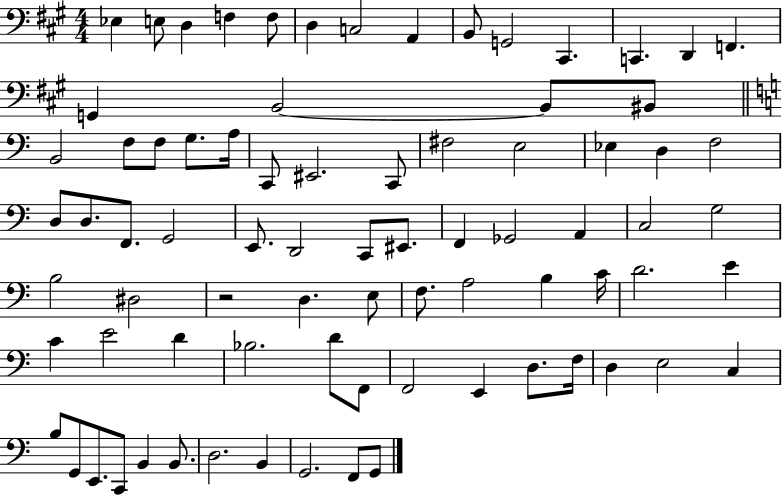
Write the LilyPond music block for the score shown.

{
  \clef bass
  \numericTimeSignature
  \time 4/4
  \key a \major
  ees4 e8 d4 f4 f8 | d4 c2 a,4 | b,8 g,2 cis,4. | c,4. d,4 f,4. | \break g,4 b,2~ b,8 bis,8 | \bar "||" \break \key c \major b,2 f8 f8 g8. a16 | c,8 eis,2. c,8 | fis2 e2 | ees4 d4 f2 | \break d8 d8. f,8. g,2 | e,8. d,2 c,8 eis,8. | f,4 ges,2 a,4 | c2 g2 | \break b2 dis2 | r2 d4. e8 | f8. a2 b4 c'16 | d'2. e'4 | \break c'4 e'2 d'4 | bes2. d'8 f,8 | f,2 e,4 d8. f16 | d4 e2 c4 | \break b8 g,8 e,8. c,8 b,4 b,8. | d2. b,4 | g,2. f,8 g,8 | \bar "|."
}